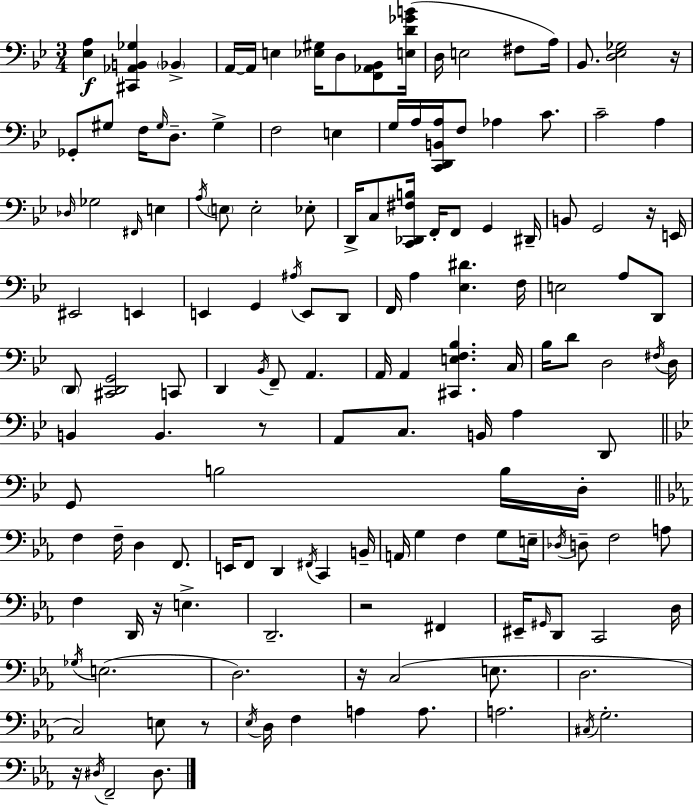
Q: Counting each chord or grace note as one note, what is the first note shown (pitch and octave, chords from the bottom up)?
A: [Eb3,A3]